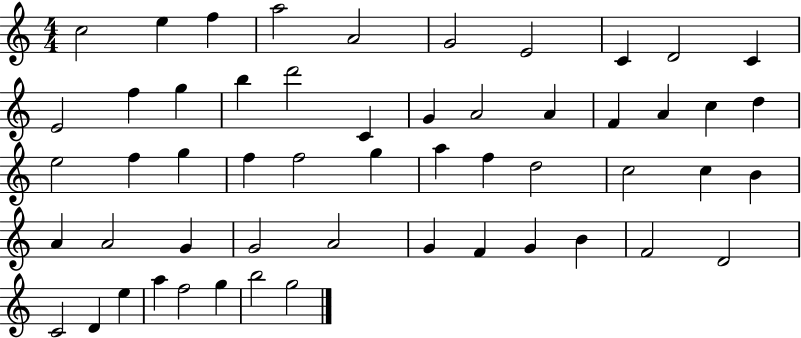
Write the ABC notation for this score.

X:1
T:
M:4/4
L:1/8
K:C
c4 e2 f2 | a4 A4 | G4 E4 | C2 D4 C2 |
E4 f2 g2 | b2 d'4 C2 | G2 A4 A2 | F2 A2 c2 d2 |
e4 f2 g2 | f2 f4 g2 | a2 f2 d4 | c4 c2 B2 |
A2 A4 G2 | G4 A4 | G2 F2 G2 B2 | F4 D4 |
C4 D2 e2 | a2 f4 g2 | b4 g4 |]